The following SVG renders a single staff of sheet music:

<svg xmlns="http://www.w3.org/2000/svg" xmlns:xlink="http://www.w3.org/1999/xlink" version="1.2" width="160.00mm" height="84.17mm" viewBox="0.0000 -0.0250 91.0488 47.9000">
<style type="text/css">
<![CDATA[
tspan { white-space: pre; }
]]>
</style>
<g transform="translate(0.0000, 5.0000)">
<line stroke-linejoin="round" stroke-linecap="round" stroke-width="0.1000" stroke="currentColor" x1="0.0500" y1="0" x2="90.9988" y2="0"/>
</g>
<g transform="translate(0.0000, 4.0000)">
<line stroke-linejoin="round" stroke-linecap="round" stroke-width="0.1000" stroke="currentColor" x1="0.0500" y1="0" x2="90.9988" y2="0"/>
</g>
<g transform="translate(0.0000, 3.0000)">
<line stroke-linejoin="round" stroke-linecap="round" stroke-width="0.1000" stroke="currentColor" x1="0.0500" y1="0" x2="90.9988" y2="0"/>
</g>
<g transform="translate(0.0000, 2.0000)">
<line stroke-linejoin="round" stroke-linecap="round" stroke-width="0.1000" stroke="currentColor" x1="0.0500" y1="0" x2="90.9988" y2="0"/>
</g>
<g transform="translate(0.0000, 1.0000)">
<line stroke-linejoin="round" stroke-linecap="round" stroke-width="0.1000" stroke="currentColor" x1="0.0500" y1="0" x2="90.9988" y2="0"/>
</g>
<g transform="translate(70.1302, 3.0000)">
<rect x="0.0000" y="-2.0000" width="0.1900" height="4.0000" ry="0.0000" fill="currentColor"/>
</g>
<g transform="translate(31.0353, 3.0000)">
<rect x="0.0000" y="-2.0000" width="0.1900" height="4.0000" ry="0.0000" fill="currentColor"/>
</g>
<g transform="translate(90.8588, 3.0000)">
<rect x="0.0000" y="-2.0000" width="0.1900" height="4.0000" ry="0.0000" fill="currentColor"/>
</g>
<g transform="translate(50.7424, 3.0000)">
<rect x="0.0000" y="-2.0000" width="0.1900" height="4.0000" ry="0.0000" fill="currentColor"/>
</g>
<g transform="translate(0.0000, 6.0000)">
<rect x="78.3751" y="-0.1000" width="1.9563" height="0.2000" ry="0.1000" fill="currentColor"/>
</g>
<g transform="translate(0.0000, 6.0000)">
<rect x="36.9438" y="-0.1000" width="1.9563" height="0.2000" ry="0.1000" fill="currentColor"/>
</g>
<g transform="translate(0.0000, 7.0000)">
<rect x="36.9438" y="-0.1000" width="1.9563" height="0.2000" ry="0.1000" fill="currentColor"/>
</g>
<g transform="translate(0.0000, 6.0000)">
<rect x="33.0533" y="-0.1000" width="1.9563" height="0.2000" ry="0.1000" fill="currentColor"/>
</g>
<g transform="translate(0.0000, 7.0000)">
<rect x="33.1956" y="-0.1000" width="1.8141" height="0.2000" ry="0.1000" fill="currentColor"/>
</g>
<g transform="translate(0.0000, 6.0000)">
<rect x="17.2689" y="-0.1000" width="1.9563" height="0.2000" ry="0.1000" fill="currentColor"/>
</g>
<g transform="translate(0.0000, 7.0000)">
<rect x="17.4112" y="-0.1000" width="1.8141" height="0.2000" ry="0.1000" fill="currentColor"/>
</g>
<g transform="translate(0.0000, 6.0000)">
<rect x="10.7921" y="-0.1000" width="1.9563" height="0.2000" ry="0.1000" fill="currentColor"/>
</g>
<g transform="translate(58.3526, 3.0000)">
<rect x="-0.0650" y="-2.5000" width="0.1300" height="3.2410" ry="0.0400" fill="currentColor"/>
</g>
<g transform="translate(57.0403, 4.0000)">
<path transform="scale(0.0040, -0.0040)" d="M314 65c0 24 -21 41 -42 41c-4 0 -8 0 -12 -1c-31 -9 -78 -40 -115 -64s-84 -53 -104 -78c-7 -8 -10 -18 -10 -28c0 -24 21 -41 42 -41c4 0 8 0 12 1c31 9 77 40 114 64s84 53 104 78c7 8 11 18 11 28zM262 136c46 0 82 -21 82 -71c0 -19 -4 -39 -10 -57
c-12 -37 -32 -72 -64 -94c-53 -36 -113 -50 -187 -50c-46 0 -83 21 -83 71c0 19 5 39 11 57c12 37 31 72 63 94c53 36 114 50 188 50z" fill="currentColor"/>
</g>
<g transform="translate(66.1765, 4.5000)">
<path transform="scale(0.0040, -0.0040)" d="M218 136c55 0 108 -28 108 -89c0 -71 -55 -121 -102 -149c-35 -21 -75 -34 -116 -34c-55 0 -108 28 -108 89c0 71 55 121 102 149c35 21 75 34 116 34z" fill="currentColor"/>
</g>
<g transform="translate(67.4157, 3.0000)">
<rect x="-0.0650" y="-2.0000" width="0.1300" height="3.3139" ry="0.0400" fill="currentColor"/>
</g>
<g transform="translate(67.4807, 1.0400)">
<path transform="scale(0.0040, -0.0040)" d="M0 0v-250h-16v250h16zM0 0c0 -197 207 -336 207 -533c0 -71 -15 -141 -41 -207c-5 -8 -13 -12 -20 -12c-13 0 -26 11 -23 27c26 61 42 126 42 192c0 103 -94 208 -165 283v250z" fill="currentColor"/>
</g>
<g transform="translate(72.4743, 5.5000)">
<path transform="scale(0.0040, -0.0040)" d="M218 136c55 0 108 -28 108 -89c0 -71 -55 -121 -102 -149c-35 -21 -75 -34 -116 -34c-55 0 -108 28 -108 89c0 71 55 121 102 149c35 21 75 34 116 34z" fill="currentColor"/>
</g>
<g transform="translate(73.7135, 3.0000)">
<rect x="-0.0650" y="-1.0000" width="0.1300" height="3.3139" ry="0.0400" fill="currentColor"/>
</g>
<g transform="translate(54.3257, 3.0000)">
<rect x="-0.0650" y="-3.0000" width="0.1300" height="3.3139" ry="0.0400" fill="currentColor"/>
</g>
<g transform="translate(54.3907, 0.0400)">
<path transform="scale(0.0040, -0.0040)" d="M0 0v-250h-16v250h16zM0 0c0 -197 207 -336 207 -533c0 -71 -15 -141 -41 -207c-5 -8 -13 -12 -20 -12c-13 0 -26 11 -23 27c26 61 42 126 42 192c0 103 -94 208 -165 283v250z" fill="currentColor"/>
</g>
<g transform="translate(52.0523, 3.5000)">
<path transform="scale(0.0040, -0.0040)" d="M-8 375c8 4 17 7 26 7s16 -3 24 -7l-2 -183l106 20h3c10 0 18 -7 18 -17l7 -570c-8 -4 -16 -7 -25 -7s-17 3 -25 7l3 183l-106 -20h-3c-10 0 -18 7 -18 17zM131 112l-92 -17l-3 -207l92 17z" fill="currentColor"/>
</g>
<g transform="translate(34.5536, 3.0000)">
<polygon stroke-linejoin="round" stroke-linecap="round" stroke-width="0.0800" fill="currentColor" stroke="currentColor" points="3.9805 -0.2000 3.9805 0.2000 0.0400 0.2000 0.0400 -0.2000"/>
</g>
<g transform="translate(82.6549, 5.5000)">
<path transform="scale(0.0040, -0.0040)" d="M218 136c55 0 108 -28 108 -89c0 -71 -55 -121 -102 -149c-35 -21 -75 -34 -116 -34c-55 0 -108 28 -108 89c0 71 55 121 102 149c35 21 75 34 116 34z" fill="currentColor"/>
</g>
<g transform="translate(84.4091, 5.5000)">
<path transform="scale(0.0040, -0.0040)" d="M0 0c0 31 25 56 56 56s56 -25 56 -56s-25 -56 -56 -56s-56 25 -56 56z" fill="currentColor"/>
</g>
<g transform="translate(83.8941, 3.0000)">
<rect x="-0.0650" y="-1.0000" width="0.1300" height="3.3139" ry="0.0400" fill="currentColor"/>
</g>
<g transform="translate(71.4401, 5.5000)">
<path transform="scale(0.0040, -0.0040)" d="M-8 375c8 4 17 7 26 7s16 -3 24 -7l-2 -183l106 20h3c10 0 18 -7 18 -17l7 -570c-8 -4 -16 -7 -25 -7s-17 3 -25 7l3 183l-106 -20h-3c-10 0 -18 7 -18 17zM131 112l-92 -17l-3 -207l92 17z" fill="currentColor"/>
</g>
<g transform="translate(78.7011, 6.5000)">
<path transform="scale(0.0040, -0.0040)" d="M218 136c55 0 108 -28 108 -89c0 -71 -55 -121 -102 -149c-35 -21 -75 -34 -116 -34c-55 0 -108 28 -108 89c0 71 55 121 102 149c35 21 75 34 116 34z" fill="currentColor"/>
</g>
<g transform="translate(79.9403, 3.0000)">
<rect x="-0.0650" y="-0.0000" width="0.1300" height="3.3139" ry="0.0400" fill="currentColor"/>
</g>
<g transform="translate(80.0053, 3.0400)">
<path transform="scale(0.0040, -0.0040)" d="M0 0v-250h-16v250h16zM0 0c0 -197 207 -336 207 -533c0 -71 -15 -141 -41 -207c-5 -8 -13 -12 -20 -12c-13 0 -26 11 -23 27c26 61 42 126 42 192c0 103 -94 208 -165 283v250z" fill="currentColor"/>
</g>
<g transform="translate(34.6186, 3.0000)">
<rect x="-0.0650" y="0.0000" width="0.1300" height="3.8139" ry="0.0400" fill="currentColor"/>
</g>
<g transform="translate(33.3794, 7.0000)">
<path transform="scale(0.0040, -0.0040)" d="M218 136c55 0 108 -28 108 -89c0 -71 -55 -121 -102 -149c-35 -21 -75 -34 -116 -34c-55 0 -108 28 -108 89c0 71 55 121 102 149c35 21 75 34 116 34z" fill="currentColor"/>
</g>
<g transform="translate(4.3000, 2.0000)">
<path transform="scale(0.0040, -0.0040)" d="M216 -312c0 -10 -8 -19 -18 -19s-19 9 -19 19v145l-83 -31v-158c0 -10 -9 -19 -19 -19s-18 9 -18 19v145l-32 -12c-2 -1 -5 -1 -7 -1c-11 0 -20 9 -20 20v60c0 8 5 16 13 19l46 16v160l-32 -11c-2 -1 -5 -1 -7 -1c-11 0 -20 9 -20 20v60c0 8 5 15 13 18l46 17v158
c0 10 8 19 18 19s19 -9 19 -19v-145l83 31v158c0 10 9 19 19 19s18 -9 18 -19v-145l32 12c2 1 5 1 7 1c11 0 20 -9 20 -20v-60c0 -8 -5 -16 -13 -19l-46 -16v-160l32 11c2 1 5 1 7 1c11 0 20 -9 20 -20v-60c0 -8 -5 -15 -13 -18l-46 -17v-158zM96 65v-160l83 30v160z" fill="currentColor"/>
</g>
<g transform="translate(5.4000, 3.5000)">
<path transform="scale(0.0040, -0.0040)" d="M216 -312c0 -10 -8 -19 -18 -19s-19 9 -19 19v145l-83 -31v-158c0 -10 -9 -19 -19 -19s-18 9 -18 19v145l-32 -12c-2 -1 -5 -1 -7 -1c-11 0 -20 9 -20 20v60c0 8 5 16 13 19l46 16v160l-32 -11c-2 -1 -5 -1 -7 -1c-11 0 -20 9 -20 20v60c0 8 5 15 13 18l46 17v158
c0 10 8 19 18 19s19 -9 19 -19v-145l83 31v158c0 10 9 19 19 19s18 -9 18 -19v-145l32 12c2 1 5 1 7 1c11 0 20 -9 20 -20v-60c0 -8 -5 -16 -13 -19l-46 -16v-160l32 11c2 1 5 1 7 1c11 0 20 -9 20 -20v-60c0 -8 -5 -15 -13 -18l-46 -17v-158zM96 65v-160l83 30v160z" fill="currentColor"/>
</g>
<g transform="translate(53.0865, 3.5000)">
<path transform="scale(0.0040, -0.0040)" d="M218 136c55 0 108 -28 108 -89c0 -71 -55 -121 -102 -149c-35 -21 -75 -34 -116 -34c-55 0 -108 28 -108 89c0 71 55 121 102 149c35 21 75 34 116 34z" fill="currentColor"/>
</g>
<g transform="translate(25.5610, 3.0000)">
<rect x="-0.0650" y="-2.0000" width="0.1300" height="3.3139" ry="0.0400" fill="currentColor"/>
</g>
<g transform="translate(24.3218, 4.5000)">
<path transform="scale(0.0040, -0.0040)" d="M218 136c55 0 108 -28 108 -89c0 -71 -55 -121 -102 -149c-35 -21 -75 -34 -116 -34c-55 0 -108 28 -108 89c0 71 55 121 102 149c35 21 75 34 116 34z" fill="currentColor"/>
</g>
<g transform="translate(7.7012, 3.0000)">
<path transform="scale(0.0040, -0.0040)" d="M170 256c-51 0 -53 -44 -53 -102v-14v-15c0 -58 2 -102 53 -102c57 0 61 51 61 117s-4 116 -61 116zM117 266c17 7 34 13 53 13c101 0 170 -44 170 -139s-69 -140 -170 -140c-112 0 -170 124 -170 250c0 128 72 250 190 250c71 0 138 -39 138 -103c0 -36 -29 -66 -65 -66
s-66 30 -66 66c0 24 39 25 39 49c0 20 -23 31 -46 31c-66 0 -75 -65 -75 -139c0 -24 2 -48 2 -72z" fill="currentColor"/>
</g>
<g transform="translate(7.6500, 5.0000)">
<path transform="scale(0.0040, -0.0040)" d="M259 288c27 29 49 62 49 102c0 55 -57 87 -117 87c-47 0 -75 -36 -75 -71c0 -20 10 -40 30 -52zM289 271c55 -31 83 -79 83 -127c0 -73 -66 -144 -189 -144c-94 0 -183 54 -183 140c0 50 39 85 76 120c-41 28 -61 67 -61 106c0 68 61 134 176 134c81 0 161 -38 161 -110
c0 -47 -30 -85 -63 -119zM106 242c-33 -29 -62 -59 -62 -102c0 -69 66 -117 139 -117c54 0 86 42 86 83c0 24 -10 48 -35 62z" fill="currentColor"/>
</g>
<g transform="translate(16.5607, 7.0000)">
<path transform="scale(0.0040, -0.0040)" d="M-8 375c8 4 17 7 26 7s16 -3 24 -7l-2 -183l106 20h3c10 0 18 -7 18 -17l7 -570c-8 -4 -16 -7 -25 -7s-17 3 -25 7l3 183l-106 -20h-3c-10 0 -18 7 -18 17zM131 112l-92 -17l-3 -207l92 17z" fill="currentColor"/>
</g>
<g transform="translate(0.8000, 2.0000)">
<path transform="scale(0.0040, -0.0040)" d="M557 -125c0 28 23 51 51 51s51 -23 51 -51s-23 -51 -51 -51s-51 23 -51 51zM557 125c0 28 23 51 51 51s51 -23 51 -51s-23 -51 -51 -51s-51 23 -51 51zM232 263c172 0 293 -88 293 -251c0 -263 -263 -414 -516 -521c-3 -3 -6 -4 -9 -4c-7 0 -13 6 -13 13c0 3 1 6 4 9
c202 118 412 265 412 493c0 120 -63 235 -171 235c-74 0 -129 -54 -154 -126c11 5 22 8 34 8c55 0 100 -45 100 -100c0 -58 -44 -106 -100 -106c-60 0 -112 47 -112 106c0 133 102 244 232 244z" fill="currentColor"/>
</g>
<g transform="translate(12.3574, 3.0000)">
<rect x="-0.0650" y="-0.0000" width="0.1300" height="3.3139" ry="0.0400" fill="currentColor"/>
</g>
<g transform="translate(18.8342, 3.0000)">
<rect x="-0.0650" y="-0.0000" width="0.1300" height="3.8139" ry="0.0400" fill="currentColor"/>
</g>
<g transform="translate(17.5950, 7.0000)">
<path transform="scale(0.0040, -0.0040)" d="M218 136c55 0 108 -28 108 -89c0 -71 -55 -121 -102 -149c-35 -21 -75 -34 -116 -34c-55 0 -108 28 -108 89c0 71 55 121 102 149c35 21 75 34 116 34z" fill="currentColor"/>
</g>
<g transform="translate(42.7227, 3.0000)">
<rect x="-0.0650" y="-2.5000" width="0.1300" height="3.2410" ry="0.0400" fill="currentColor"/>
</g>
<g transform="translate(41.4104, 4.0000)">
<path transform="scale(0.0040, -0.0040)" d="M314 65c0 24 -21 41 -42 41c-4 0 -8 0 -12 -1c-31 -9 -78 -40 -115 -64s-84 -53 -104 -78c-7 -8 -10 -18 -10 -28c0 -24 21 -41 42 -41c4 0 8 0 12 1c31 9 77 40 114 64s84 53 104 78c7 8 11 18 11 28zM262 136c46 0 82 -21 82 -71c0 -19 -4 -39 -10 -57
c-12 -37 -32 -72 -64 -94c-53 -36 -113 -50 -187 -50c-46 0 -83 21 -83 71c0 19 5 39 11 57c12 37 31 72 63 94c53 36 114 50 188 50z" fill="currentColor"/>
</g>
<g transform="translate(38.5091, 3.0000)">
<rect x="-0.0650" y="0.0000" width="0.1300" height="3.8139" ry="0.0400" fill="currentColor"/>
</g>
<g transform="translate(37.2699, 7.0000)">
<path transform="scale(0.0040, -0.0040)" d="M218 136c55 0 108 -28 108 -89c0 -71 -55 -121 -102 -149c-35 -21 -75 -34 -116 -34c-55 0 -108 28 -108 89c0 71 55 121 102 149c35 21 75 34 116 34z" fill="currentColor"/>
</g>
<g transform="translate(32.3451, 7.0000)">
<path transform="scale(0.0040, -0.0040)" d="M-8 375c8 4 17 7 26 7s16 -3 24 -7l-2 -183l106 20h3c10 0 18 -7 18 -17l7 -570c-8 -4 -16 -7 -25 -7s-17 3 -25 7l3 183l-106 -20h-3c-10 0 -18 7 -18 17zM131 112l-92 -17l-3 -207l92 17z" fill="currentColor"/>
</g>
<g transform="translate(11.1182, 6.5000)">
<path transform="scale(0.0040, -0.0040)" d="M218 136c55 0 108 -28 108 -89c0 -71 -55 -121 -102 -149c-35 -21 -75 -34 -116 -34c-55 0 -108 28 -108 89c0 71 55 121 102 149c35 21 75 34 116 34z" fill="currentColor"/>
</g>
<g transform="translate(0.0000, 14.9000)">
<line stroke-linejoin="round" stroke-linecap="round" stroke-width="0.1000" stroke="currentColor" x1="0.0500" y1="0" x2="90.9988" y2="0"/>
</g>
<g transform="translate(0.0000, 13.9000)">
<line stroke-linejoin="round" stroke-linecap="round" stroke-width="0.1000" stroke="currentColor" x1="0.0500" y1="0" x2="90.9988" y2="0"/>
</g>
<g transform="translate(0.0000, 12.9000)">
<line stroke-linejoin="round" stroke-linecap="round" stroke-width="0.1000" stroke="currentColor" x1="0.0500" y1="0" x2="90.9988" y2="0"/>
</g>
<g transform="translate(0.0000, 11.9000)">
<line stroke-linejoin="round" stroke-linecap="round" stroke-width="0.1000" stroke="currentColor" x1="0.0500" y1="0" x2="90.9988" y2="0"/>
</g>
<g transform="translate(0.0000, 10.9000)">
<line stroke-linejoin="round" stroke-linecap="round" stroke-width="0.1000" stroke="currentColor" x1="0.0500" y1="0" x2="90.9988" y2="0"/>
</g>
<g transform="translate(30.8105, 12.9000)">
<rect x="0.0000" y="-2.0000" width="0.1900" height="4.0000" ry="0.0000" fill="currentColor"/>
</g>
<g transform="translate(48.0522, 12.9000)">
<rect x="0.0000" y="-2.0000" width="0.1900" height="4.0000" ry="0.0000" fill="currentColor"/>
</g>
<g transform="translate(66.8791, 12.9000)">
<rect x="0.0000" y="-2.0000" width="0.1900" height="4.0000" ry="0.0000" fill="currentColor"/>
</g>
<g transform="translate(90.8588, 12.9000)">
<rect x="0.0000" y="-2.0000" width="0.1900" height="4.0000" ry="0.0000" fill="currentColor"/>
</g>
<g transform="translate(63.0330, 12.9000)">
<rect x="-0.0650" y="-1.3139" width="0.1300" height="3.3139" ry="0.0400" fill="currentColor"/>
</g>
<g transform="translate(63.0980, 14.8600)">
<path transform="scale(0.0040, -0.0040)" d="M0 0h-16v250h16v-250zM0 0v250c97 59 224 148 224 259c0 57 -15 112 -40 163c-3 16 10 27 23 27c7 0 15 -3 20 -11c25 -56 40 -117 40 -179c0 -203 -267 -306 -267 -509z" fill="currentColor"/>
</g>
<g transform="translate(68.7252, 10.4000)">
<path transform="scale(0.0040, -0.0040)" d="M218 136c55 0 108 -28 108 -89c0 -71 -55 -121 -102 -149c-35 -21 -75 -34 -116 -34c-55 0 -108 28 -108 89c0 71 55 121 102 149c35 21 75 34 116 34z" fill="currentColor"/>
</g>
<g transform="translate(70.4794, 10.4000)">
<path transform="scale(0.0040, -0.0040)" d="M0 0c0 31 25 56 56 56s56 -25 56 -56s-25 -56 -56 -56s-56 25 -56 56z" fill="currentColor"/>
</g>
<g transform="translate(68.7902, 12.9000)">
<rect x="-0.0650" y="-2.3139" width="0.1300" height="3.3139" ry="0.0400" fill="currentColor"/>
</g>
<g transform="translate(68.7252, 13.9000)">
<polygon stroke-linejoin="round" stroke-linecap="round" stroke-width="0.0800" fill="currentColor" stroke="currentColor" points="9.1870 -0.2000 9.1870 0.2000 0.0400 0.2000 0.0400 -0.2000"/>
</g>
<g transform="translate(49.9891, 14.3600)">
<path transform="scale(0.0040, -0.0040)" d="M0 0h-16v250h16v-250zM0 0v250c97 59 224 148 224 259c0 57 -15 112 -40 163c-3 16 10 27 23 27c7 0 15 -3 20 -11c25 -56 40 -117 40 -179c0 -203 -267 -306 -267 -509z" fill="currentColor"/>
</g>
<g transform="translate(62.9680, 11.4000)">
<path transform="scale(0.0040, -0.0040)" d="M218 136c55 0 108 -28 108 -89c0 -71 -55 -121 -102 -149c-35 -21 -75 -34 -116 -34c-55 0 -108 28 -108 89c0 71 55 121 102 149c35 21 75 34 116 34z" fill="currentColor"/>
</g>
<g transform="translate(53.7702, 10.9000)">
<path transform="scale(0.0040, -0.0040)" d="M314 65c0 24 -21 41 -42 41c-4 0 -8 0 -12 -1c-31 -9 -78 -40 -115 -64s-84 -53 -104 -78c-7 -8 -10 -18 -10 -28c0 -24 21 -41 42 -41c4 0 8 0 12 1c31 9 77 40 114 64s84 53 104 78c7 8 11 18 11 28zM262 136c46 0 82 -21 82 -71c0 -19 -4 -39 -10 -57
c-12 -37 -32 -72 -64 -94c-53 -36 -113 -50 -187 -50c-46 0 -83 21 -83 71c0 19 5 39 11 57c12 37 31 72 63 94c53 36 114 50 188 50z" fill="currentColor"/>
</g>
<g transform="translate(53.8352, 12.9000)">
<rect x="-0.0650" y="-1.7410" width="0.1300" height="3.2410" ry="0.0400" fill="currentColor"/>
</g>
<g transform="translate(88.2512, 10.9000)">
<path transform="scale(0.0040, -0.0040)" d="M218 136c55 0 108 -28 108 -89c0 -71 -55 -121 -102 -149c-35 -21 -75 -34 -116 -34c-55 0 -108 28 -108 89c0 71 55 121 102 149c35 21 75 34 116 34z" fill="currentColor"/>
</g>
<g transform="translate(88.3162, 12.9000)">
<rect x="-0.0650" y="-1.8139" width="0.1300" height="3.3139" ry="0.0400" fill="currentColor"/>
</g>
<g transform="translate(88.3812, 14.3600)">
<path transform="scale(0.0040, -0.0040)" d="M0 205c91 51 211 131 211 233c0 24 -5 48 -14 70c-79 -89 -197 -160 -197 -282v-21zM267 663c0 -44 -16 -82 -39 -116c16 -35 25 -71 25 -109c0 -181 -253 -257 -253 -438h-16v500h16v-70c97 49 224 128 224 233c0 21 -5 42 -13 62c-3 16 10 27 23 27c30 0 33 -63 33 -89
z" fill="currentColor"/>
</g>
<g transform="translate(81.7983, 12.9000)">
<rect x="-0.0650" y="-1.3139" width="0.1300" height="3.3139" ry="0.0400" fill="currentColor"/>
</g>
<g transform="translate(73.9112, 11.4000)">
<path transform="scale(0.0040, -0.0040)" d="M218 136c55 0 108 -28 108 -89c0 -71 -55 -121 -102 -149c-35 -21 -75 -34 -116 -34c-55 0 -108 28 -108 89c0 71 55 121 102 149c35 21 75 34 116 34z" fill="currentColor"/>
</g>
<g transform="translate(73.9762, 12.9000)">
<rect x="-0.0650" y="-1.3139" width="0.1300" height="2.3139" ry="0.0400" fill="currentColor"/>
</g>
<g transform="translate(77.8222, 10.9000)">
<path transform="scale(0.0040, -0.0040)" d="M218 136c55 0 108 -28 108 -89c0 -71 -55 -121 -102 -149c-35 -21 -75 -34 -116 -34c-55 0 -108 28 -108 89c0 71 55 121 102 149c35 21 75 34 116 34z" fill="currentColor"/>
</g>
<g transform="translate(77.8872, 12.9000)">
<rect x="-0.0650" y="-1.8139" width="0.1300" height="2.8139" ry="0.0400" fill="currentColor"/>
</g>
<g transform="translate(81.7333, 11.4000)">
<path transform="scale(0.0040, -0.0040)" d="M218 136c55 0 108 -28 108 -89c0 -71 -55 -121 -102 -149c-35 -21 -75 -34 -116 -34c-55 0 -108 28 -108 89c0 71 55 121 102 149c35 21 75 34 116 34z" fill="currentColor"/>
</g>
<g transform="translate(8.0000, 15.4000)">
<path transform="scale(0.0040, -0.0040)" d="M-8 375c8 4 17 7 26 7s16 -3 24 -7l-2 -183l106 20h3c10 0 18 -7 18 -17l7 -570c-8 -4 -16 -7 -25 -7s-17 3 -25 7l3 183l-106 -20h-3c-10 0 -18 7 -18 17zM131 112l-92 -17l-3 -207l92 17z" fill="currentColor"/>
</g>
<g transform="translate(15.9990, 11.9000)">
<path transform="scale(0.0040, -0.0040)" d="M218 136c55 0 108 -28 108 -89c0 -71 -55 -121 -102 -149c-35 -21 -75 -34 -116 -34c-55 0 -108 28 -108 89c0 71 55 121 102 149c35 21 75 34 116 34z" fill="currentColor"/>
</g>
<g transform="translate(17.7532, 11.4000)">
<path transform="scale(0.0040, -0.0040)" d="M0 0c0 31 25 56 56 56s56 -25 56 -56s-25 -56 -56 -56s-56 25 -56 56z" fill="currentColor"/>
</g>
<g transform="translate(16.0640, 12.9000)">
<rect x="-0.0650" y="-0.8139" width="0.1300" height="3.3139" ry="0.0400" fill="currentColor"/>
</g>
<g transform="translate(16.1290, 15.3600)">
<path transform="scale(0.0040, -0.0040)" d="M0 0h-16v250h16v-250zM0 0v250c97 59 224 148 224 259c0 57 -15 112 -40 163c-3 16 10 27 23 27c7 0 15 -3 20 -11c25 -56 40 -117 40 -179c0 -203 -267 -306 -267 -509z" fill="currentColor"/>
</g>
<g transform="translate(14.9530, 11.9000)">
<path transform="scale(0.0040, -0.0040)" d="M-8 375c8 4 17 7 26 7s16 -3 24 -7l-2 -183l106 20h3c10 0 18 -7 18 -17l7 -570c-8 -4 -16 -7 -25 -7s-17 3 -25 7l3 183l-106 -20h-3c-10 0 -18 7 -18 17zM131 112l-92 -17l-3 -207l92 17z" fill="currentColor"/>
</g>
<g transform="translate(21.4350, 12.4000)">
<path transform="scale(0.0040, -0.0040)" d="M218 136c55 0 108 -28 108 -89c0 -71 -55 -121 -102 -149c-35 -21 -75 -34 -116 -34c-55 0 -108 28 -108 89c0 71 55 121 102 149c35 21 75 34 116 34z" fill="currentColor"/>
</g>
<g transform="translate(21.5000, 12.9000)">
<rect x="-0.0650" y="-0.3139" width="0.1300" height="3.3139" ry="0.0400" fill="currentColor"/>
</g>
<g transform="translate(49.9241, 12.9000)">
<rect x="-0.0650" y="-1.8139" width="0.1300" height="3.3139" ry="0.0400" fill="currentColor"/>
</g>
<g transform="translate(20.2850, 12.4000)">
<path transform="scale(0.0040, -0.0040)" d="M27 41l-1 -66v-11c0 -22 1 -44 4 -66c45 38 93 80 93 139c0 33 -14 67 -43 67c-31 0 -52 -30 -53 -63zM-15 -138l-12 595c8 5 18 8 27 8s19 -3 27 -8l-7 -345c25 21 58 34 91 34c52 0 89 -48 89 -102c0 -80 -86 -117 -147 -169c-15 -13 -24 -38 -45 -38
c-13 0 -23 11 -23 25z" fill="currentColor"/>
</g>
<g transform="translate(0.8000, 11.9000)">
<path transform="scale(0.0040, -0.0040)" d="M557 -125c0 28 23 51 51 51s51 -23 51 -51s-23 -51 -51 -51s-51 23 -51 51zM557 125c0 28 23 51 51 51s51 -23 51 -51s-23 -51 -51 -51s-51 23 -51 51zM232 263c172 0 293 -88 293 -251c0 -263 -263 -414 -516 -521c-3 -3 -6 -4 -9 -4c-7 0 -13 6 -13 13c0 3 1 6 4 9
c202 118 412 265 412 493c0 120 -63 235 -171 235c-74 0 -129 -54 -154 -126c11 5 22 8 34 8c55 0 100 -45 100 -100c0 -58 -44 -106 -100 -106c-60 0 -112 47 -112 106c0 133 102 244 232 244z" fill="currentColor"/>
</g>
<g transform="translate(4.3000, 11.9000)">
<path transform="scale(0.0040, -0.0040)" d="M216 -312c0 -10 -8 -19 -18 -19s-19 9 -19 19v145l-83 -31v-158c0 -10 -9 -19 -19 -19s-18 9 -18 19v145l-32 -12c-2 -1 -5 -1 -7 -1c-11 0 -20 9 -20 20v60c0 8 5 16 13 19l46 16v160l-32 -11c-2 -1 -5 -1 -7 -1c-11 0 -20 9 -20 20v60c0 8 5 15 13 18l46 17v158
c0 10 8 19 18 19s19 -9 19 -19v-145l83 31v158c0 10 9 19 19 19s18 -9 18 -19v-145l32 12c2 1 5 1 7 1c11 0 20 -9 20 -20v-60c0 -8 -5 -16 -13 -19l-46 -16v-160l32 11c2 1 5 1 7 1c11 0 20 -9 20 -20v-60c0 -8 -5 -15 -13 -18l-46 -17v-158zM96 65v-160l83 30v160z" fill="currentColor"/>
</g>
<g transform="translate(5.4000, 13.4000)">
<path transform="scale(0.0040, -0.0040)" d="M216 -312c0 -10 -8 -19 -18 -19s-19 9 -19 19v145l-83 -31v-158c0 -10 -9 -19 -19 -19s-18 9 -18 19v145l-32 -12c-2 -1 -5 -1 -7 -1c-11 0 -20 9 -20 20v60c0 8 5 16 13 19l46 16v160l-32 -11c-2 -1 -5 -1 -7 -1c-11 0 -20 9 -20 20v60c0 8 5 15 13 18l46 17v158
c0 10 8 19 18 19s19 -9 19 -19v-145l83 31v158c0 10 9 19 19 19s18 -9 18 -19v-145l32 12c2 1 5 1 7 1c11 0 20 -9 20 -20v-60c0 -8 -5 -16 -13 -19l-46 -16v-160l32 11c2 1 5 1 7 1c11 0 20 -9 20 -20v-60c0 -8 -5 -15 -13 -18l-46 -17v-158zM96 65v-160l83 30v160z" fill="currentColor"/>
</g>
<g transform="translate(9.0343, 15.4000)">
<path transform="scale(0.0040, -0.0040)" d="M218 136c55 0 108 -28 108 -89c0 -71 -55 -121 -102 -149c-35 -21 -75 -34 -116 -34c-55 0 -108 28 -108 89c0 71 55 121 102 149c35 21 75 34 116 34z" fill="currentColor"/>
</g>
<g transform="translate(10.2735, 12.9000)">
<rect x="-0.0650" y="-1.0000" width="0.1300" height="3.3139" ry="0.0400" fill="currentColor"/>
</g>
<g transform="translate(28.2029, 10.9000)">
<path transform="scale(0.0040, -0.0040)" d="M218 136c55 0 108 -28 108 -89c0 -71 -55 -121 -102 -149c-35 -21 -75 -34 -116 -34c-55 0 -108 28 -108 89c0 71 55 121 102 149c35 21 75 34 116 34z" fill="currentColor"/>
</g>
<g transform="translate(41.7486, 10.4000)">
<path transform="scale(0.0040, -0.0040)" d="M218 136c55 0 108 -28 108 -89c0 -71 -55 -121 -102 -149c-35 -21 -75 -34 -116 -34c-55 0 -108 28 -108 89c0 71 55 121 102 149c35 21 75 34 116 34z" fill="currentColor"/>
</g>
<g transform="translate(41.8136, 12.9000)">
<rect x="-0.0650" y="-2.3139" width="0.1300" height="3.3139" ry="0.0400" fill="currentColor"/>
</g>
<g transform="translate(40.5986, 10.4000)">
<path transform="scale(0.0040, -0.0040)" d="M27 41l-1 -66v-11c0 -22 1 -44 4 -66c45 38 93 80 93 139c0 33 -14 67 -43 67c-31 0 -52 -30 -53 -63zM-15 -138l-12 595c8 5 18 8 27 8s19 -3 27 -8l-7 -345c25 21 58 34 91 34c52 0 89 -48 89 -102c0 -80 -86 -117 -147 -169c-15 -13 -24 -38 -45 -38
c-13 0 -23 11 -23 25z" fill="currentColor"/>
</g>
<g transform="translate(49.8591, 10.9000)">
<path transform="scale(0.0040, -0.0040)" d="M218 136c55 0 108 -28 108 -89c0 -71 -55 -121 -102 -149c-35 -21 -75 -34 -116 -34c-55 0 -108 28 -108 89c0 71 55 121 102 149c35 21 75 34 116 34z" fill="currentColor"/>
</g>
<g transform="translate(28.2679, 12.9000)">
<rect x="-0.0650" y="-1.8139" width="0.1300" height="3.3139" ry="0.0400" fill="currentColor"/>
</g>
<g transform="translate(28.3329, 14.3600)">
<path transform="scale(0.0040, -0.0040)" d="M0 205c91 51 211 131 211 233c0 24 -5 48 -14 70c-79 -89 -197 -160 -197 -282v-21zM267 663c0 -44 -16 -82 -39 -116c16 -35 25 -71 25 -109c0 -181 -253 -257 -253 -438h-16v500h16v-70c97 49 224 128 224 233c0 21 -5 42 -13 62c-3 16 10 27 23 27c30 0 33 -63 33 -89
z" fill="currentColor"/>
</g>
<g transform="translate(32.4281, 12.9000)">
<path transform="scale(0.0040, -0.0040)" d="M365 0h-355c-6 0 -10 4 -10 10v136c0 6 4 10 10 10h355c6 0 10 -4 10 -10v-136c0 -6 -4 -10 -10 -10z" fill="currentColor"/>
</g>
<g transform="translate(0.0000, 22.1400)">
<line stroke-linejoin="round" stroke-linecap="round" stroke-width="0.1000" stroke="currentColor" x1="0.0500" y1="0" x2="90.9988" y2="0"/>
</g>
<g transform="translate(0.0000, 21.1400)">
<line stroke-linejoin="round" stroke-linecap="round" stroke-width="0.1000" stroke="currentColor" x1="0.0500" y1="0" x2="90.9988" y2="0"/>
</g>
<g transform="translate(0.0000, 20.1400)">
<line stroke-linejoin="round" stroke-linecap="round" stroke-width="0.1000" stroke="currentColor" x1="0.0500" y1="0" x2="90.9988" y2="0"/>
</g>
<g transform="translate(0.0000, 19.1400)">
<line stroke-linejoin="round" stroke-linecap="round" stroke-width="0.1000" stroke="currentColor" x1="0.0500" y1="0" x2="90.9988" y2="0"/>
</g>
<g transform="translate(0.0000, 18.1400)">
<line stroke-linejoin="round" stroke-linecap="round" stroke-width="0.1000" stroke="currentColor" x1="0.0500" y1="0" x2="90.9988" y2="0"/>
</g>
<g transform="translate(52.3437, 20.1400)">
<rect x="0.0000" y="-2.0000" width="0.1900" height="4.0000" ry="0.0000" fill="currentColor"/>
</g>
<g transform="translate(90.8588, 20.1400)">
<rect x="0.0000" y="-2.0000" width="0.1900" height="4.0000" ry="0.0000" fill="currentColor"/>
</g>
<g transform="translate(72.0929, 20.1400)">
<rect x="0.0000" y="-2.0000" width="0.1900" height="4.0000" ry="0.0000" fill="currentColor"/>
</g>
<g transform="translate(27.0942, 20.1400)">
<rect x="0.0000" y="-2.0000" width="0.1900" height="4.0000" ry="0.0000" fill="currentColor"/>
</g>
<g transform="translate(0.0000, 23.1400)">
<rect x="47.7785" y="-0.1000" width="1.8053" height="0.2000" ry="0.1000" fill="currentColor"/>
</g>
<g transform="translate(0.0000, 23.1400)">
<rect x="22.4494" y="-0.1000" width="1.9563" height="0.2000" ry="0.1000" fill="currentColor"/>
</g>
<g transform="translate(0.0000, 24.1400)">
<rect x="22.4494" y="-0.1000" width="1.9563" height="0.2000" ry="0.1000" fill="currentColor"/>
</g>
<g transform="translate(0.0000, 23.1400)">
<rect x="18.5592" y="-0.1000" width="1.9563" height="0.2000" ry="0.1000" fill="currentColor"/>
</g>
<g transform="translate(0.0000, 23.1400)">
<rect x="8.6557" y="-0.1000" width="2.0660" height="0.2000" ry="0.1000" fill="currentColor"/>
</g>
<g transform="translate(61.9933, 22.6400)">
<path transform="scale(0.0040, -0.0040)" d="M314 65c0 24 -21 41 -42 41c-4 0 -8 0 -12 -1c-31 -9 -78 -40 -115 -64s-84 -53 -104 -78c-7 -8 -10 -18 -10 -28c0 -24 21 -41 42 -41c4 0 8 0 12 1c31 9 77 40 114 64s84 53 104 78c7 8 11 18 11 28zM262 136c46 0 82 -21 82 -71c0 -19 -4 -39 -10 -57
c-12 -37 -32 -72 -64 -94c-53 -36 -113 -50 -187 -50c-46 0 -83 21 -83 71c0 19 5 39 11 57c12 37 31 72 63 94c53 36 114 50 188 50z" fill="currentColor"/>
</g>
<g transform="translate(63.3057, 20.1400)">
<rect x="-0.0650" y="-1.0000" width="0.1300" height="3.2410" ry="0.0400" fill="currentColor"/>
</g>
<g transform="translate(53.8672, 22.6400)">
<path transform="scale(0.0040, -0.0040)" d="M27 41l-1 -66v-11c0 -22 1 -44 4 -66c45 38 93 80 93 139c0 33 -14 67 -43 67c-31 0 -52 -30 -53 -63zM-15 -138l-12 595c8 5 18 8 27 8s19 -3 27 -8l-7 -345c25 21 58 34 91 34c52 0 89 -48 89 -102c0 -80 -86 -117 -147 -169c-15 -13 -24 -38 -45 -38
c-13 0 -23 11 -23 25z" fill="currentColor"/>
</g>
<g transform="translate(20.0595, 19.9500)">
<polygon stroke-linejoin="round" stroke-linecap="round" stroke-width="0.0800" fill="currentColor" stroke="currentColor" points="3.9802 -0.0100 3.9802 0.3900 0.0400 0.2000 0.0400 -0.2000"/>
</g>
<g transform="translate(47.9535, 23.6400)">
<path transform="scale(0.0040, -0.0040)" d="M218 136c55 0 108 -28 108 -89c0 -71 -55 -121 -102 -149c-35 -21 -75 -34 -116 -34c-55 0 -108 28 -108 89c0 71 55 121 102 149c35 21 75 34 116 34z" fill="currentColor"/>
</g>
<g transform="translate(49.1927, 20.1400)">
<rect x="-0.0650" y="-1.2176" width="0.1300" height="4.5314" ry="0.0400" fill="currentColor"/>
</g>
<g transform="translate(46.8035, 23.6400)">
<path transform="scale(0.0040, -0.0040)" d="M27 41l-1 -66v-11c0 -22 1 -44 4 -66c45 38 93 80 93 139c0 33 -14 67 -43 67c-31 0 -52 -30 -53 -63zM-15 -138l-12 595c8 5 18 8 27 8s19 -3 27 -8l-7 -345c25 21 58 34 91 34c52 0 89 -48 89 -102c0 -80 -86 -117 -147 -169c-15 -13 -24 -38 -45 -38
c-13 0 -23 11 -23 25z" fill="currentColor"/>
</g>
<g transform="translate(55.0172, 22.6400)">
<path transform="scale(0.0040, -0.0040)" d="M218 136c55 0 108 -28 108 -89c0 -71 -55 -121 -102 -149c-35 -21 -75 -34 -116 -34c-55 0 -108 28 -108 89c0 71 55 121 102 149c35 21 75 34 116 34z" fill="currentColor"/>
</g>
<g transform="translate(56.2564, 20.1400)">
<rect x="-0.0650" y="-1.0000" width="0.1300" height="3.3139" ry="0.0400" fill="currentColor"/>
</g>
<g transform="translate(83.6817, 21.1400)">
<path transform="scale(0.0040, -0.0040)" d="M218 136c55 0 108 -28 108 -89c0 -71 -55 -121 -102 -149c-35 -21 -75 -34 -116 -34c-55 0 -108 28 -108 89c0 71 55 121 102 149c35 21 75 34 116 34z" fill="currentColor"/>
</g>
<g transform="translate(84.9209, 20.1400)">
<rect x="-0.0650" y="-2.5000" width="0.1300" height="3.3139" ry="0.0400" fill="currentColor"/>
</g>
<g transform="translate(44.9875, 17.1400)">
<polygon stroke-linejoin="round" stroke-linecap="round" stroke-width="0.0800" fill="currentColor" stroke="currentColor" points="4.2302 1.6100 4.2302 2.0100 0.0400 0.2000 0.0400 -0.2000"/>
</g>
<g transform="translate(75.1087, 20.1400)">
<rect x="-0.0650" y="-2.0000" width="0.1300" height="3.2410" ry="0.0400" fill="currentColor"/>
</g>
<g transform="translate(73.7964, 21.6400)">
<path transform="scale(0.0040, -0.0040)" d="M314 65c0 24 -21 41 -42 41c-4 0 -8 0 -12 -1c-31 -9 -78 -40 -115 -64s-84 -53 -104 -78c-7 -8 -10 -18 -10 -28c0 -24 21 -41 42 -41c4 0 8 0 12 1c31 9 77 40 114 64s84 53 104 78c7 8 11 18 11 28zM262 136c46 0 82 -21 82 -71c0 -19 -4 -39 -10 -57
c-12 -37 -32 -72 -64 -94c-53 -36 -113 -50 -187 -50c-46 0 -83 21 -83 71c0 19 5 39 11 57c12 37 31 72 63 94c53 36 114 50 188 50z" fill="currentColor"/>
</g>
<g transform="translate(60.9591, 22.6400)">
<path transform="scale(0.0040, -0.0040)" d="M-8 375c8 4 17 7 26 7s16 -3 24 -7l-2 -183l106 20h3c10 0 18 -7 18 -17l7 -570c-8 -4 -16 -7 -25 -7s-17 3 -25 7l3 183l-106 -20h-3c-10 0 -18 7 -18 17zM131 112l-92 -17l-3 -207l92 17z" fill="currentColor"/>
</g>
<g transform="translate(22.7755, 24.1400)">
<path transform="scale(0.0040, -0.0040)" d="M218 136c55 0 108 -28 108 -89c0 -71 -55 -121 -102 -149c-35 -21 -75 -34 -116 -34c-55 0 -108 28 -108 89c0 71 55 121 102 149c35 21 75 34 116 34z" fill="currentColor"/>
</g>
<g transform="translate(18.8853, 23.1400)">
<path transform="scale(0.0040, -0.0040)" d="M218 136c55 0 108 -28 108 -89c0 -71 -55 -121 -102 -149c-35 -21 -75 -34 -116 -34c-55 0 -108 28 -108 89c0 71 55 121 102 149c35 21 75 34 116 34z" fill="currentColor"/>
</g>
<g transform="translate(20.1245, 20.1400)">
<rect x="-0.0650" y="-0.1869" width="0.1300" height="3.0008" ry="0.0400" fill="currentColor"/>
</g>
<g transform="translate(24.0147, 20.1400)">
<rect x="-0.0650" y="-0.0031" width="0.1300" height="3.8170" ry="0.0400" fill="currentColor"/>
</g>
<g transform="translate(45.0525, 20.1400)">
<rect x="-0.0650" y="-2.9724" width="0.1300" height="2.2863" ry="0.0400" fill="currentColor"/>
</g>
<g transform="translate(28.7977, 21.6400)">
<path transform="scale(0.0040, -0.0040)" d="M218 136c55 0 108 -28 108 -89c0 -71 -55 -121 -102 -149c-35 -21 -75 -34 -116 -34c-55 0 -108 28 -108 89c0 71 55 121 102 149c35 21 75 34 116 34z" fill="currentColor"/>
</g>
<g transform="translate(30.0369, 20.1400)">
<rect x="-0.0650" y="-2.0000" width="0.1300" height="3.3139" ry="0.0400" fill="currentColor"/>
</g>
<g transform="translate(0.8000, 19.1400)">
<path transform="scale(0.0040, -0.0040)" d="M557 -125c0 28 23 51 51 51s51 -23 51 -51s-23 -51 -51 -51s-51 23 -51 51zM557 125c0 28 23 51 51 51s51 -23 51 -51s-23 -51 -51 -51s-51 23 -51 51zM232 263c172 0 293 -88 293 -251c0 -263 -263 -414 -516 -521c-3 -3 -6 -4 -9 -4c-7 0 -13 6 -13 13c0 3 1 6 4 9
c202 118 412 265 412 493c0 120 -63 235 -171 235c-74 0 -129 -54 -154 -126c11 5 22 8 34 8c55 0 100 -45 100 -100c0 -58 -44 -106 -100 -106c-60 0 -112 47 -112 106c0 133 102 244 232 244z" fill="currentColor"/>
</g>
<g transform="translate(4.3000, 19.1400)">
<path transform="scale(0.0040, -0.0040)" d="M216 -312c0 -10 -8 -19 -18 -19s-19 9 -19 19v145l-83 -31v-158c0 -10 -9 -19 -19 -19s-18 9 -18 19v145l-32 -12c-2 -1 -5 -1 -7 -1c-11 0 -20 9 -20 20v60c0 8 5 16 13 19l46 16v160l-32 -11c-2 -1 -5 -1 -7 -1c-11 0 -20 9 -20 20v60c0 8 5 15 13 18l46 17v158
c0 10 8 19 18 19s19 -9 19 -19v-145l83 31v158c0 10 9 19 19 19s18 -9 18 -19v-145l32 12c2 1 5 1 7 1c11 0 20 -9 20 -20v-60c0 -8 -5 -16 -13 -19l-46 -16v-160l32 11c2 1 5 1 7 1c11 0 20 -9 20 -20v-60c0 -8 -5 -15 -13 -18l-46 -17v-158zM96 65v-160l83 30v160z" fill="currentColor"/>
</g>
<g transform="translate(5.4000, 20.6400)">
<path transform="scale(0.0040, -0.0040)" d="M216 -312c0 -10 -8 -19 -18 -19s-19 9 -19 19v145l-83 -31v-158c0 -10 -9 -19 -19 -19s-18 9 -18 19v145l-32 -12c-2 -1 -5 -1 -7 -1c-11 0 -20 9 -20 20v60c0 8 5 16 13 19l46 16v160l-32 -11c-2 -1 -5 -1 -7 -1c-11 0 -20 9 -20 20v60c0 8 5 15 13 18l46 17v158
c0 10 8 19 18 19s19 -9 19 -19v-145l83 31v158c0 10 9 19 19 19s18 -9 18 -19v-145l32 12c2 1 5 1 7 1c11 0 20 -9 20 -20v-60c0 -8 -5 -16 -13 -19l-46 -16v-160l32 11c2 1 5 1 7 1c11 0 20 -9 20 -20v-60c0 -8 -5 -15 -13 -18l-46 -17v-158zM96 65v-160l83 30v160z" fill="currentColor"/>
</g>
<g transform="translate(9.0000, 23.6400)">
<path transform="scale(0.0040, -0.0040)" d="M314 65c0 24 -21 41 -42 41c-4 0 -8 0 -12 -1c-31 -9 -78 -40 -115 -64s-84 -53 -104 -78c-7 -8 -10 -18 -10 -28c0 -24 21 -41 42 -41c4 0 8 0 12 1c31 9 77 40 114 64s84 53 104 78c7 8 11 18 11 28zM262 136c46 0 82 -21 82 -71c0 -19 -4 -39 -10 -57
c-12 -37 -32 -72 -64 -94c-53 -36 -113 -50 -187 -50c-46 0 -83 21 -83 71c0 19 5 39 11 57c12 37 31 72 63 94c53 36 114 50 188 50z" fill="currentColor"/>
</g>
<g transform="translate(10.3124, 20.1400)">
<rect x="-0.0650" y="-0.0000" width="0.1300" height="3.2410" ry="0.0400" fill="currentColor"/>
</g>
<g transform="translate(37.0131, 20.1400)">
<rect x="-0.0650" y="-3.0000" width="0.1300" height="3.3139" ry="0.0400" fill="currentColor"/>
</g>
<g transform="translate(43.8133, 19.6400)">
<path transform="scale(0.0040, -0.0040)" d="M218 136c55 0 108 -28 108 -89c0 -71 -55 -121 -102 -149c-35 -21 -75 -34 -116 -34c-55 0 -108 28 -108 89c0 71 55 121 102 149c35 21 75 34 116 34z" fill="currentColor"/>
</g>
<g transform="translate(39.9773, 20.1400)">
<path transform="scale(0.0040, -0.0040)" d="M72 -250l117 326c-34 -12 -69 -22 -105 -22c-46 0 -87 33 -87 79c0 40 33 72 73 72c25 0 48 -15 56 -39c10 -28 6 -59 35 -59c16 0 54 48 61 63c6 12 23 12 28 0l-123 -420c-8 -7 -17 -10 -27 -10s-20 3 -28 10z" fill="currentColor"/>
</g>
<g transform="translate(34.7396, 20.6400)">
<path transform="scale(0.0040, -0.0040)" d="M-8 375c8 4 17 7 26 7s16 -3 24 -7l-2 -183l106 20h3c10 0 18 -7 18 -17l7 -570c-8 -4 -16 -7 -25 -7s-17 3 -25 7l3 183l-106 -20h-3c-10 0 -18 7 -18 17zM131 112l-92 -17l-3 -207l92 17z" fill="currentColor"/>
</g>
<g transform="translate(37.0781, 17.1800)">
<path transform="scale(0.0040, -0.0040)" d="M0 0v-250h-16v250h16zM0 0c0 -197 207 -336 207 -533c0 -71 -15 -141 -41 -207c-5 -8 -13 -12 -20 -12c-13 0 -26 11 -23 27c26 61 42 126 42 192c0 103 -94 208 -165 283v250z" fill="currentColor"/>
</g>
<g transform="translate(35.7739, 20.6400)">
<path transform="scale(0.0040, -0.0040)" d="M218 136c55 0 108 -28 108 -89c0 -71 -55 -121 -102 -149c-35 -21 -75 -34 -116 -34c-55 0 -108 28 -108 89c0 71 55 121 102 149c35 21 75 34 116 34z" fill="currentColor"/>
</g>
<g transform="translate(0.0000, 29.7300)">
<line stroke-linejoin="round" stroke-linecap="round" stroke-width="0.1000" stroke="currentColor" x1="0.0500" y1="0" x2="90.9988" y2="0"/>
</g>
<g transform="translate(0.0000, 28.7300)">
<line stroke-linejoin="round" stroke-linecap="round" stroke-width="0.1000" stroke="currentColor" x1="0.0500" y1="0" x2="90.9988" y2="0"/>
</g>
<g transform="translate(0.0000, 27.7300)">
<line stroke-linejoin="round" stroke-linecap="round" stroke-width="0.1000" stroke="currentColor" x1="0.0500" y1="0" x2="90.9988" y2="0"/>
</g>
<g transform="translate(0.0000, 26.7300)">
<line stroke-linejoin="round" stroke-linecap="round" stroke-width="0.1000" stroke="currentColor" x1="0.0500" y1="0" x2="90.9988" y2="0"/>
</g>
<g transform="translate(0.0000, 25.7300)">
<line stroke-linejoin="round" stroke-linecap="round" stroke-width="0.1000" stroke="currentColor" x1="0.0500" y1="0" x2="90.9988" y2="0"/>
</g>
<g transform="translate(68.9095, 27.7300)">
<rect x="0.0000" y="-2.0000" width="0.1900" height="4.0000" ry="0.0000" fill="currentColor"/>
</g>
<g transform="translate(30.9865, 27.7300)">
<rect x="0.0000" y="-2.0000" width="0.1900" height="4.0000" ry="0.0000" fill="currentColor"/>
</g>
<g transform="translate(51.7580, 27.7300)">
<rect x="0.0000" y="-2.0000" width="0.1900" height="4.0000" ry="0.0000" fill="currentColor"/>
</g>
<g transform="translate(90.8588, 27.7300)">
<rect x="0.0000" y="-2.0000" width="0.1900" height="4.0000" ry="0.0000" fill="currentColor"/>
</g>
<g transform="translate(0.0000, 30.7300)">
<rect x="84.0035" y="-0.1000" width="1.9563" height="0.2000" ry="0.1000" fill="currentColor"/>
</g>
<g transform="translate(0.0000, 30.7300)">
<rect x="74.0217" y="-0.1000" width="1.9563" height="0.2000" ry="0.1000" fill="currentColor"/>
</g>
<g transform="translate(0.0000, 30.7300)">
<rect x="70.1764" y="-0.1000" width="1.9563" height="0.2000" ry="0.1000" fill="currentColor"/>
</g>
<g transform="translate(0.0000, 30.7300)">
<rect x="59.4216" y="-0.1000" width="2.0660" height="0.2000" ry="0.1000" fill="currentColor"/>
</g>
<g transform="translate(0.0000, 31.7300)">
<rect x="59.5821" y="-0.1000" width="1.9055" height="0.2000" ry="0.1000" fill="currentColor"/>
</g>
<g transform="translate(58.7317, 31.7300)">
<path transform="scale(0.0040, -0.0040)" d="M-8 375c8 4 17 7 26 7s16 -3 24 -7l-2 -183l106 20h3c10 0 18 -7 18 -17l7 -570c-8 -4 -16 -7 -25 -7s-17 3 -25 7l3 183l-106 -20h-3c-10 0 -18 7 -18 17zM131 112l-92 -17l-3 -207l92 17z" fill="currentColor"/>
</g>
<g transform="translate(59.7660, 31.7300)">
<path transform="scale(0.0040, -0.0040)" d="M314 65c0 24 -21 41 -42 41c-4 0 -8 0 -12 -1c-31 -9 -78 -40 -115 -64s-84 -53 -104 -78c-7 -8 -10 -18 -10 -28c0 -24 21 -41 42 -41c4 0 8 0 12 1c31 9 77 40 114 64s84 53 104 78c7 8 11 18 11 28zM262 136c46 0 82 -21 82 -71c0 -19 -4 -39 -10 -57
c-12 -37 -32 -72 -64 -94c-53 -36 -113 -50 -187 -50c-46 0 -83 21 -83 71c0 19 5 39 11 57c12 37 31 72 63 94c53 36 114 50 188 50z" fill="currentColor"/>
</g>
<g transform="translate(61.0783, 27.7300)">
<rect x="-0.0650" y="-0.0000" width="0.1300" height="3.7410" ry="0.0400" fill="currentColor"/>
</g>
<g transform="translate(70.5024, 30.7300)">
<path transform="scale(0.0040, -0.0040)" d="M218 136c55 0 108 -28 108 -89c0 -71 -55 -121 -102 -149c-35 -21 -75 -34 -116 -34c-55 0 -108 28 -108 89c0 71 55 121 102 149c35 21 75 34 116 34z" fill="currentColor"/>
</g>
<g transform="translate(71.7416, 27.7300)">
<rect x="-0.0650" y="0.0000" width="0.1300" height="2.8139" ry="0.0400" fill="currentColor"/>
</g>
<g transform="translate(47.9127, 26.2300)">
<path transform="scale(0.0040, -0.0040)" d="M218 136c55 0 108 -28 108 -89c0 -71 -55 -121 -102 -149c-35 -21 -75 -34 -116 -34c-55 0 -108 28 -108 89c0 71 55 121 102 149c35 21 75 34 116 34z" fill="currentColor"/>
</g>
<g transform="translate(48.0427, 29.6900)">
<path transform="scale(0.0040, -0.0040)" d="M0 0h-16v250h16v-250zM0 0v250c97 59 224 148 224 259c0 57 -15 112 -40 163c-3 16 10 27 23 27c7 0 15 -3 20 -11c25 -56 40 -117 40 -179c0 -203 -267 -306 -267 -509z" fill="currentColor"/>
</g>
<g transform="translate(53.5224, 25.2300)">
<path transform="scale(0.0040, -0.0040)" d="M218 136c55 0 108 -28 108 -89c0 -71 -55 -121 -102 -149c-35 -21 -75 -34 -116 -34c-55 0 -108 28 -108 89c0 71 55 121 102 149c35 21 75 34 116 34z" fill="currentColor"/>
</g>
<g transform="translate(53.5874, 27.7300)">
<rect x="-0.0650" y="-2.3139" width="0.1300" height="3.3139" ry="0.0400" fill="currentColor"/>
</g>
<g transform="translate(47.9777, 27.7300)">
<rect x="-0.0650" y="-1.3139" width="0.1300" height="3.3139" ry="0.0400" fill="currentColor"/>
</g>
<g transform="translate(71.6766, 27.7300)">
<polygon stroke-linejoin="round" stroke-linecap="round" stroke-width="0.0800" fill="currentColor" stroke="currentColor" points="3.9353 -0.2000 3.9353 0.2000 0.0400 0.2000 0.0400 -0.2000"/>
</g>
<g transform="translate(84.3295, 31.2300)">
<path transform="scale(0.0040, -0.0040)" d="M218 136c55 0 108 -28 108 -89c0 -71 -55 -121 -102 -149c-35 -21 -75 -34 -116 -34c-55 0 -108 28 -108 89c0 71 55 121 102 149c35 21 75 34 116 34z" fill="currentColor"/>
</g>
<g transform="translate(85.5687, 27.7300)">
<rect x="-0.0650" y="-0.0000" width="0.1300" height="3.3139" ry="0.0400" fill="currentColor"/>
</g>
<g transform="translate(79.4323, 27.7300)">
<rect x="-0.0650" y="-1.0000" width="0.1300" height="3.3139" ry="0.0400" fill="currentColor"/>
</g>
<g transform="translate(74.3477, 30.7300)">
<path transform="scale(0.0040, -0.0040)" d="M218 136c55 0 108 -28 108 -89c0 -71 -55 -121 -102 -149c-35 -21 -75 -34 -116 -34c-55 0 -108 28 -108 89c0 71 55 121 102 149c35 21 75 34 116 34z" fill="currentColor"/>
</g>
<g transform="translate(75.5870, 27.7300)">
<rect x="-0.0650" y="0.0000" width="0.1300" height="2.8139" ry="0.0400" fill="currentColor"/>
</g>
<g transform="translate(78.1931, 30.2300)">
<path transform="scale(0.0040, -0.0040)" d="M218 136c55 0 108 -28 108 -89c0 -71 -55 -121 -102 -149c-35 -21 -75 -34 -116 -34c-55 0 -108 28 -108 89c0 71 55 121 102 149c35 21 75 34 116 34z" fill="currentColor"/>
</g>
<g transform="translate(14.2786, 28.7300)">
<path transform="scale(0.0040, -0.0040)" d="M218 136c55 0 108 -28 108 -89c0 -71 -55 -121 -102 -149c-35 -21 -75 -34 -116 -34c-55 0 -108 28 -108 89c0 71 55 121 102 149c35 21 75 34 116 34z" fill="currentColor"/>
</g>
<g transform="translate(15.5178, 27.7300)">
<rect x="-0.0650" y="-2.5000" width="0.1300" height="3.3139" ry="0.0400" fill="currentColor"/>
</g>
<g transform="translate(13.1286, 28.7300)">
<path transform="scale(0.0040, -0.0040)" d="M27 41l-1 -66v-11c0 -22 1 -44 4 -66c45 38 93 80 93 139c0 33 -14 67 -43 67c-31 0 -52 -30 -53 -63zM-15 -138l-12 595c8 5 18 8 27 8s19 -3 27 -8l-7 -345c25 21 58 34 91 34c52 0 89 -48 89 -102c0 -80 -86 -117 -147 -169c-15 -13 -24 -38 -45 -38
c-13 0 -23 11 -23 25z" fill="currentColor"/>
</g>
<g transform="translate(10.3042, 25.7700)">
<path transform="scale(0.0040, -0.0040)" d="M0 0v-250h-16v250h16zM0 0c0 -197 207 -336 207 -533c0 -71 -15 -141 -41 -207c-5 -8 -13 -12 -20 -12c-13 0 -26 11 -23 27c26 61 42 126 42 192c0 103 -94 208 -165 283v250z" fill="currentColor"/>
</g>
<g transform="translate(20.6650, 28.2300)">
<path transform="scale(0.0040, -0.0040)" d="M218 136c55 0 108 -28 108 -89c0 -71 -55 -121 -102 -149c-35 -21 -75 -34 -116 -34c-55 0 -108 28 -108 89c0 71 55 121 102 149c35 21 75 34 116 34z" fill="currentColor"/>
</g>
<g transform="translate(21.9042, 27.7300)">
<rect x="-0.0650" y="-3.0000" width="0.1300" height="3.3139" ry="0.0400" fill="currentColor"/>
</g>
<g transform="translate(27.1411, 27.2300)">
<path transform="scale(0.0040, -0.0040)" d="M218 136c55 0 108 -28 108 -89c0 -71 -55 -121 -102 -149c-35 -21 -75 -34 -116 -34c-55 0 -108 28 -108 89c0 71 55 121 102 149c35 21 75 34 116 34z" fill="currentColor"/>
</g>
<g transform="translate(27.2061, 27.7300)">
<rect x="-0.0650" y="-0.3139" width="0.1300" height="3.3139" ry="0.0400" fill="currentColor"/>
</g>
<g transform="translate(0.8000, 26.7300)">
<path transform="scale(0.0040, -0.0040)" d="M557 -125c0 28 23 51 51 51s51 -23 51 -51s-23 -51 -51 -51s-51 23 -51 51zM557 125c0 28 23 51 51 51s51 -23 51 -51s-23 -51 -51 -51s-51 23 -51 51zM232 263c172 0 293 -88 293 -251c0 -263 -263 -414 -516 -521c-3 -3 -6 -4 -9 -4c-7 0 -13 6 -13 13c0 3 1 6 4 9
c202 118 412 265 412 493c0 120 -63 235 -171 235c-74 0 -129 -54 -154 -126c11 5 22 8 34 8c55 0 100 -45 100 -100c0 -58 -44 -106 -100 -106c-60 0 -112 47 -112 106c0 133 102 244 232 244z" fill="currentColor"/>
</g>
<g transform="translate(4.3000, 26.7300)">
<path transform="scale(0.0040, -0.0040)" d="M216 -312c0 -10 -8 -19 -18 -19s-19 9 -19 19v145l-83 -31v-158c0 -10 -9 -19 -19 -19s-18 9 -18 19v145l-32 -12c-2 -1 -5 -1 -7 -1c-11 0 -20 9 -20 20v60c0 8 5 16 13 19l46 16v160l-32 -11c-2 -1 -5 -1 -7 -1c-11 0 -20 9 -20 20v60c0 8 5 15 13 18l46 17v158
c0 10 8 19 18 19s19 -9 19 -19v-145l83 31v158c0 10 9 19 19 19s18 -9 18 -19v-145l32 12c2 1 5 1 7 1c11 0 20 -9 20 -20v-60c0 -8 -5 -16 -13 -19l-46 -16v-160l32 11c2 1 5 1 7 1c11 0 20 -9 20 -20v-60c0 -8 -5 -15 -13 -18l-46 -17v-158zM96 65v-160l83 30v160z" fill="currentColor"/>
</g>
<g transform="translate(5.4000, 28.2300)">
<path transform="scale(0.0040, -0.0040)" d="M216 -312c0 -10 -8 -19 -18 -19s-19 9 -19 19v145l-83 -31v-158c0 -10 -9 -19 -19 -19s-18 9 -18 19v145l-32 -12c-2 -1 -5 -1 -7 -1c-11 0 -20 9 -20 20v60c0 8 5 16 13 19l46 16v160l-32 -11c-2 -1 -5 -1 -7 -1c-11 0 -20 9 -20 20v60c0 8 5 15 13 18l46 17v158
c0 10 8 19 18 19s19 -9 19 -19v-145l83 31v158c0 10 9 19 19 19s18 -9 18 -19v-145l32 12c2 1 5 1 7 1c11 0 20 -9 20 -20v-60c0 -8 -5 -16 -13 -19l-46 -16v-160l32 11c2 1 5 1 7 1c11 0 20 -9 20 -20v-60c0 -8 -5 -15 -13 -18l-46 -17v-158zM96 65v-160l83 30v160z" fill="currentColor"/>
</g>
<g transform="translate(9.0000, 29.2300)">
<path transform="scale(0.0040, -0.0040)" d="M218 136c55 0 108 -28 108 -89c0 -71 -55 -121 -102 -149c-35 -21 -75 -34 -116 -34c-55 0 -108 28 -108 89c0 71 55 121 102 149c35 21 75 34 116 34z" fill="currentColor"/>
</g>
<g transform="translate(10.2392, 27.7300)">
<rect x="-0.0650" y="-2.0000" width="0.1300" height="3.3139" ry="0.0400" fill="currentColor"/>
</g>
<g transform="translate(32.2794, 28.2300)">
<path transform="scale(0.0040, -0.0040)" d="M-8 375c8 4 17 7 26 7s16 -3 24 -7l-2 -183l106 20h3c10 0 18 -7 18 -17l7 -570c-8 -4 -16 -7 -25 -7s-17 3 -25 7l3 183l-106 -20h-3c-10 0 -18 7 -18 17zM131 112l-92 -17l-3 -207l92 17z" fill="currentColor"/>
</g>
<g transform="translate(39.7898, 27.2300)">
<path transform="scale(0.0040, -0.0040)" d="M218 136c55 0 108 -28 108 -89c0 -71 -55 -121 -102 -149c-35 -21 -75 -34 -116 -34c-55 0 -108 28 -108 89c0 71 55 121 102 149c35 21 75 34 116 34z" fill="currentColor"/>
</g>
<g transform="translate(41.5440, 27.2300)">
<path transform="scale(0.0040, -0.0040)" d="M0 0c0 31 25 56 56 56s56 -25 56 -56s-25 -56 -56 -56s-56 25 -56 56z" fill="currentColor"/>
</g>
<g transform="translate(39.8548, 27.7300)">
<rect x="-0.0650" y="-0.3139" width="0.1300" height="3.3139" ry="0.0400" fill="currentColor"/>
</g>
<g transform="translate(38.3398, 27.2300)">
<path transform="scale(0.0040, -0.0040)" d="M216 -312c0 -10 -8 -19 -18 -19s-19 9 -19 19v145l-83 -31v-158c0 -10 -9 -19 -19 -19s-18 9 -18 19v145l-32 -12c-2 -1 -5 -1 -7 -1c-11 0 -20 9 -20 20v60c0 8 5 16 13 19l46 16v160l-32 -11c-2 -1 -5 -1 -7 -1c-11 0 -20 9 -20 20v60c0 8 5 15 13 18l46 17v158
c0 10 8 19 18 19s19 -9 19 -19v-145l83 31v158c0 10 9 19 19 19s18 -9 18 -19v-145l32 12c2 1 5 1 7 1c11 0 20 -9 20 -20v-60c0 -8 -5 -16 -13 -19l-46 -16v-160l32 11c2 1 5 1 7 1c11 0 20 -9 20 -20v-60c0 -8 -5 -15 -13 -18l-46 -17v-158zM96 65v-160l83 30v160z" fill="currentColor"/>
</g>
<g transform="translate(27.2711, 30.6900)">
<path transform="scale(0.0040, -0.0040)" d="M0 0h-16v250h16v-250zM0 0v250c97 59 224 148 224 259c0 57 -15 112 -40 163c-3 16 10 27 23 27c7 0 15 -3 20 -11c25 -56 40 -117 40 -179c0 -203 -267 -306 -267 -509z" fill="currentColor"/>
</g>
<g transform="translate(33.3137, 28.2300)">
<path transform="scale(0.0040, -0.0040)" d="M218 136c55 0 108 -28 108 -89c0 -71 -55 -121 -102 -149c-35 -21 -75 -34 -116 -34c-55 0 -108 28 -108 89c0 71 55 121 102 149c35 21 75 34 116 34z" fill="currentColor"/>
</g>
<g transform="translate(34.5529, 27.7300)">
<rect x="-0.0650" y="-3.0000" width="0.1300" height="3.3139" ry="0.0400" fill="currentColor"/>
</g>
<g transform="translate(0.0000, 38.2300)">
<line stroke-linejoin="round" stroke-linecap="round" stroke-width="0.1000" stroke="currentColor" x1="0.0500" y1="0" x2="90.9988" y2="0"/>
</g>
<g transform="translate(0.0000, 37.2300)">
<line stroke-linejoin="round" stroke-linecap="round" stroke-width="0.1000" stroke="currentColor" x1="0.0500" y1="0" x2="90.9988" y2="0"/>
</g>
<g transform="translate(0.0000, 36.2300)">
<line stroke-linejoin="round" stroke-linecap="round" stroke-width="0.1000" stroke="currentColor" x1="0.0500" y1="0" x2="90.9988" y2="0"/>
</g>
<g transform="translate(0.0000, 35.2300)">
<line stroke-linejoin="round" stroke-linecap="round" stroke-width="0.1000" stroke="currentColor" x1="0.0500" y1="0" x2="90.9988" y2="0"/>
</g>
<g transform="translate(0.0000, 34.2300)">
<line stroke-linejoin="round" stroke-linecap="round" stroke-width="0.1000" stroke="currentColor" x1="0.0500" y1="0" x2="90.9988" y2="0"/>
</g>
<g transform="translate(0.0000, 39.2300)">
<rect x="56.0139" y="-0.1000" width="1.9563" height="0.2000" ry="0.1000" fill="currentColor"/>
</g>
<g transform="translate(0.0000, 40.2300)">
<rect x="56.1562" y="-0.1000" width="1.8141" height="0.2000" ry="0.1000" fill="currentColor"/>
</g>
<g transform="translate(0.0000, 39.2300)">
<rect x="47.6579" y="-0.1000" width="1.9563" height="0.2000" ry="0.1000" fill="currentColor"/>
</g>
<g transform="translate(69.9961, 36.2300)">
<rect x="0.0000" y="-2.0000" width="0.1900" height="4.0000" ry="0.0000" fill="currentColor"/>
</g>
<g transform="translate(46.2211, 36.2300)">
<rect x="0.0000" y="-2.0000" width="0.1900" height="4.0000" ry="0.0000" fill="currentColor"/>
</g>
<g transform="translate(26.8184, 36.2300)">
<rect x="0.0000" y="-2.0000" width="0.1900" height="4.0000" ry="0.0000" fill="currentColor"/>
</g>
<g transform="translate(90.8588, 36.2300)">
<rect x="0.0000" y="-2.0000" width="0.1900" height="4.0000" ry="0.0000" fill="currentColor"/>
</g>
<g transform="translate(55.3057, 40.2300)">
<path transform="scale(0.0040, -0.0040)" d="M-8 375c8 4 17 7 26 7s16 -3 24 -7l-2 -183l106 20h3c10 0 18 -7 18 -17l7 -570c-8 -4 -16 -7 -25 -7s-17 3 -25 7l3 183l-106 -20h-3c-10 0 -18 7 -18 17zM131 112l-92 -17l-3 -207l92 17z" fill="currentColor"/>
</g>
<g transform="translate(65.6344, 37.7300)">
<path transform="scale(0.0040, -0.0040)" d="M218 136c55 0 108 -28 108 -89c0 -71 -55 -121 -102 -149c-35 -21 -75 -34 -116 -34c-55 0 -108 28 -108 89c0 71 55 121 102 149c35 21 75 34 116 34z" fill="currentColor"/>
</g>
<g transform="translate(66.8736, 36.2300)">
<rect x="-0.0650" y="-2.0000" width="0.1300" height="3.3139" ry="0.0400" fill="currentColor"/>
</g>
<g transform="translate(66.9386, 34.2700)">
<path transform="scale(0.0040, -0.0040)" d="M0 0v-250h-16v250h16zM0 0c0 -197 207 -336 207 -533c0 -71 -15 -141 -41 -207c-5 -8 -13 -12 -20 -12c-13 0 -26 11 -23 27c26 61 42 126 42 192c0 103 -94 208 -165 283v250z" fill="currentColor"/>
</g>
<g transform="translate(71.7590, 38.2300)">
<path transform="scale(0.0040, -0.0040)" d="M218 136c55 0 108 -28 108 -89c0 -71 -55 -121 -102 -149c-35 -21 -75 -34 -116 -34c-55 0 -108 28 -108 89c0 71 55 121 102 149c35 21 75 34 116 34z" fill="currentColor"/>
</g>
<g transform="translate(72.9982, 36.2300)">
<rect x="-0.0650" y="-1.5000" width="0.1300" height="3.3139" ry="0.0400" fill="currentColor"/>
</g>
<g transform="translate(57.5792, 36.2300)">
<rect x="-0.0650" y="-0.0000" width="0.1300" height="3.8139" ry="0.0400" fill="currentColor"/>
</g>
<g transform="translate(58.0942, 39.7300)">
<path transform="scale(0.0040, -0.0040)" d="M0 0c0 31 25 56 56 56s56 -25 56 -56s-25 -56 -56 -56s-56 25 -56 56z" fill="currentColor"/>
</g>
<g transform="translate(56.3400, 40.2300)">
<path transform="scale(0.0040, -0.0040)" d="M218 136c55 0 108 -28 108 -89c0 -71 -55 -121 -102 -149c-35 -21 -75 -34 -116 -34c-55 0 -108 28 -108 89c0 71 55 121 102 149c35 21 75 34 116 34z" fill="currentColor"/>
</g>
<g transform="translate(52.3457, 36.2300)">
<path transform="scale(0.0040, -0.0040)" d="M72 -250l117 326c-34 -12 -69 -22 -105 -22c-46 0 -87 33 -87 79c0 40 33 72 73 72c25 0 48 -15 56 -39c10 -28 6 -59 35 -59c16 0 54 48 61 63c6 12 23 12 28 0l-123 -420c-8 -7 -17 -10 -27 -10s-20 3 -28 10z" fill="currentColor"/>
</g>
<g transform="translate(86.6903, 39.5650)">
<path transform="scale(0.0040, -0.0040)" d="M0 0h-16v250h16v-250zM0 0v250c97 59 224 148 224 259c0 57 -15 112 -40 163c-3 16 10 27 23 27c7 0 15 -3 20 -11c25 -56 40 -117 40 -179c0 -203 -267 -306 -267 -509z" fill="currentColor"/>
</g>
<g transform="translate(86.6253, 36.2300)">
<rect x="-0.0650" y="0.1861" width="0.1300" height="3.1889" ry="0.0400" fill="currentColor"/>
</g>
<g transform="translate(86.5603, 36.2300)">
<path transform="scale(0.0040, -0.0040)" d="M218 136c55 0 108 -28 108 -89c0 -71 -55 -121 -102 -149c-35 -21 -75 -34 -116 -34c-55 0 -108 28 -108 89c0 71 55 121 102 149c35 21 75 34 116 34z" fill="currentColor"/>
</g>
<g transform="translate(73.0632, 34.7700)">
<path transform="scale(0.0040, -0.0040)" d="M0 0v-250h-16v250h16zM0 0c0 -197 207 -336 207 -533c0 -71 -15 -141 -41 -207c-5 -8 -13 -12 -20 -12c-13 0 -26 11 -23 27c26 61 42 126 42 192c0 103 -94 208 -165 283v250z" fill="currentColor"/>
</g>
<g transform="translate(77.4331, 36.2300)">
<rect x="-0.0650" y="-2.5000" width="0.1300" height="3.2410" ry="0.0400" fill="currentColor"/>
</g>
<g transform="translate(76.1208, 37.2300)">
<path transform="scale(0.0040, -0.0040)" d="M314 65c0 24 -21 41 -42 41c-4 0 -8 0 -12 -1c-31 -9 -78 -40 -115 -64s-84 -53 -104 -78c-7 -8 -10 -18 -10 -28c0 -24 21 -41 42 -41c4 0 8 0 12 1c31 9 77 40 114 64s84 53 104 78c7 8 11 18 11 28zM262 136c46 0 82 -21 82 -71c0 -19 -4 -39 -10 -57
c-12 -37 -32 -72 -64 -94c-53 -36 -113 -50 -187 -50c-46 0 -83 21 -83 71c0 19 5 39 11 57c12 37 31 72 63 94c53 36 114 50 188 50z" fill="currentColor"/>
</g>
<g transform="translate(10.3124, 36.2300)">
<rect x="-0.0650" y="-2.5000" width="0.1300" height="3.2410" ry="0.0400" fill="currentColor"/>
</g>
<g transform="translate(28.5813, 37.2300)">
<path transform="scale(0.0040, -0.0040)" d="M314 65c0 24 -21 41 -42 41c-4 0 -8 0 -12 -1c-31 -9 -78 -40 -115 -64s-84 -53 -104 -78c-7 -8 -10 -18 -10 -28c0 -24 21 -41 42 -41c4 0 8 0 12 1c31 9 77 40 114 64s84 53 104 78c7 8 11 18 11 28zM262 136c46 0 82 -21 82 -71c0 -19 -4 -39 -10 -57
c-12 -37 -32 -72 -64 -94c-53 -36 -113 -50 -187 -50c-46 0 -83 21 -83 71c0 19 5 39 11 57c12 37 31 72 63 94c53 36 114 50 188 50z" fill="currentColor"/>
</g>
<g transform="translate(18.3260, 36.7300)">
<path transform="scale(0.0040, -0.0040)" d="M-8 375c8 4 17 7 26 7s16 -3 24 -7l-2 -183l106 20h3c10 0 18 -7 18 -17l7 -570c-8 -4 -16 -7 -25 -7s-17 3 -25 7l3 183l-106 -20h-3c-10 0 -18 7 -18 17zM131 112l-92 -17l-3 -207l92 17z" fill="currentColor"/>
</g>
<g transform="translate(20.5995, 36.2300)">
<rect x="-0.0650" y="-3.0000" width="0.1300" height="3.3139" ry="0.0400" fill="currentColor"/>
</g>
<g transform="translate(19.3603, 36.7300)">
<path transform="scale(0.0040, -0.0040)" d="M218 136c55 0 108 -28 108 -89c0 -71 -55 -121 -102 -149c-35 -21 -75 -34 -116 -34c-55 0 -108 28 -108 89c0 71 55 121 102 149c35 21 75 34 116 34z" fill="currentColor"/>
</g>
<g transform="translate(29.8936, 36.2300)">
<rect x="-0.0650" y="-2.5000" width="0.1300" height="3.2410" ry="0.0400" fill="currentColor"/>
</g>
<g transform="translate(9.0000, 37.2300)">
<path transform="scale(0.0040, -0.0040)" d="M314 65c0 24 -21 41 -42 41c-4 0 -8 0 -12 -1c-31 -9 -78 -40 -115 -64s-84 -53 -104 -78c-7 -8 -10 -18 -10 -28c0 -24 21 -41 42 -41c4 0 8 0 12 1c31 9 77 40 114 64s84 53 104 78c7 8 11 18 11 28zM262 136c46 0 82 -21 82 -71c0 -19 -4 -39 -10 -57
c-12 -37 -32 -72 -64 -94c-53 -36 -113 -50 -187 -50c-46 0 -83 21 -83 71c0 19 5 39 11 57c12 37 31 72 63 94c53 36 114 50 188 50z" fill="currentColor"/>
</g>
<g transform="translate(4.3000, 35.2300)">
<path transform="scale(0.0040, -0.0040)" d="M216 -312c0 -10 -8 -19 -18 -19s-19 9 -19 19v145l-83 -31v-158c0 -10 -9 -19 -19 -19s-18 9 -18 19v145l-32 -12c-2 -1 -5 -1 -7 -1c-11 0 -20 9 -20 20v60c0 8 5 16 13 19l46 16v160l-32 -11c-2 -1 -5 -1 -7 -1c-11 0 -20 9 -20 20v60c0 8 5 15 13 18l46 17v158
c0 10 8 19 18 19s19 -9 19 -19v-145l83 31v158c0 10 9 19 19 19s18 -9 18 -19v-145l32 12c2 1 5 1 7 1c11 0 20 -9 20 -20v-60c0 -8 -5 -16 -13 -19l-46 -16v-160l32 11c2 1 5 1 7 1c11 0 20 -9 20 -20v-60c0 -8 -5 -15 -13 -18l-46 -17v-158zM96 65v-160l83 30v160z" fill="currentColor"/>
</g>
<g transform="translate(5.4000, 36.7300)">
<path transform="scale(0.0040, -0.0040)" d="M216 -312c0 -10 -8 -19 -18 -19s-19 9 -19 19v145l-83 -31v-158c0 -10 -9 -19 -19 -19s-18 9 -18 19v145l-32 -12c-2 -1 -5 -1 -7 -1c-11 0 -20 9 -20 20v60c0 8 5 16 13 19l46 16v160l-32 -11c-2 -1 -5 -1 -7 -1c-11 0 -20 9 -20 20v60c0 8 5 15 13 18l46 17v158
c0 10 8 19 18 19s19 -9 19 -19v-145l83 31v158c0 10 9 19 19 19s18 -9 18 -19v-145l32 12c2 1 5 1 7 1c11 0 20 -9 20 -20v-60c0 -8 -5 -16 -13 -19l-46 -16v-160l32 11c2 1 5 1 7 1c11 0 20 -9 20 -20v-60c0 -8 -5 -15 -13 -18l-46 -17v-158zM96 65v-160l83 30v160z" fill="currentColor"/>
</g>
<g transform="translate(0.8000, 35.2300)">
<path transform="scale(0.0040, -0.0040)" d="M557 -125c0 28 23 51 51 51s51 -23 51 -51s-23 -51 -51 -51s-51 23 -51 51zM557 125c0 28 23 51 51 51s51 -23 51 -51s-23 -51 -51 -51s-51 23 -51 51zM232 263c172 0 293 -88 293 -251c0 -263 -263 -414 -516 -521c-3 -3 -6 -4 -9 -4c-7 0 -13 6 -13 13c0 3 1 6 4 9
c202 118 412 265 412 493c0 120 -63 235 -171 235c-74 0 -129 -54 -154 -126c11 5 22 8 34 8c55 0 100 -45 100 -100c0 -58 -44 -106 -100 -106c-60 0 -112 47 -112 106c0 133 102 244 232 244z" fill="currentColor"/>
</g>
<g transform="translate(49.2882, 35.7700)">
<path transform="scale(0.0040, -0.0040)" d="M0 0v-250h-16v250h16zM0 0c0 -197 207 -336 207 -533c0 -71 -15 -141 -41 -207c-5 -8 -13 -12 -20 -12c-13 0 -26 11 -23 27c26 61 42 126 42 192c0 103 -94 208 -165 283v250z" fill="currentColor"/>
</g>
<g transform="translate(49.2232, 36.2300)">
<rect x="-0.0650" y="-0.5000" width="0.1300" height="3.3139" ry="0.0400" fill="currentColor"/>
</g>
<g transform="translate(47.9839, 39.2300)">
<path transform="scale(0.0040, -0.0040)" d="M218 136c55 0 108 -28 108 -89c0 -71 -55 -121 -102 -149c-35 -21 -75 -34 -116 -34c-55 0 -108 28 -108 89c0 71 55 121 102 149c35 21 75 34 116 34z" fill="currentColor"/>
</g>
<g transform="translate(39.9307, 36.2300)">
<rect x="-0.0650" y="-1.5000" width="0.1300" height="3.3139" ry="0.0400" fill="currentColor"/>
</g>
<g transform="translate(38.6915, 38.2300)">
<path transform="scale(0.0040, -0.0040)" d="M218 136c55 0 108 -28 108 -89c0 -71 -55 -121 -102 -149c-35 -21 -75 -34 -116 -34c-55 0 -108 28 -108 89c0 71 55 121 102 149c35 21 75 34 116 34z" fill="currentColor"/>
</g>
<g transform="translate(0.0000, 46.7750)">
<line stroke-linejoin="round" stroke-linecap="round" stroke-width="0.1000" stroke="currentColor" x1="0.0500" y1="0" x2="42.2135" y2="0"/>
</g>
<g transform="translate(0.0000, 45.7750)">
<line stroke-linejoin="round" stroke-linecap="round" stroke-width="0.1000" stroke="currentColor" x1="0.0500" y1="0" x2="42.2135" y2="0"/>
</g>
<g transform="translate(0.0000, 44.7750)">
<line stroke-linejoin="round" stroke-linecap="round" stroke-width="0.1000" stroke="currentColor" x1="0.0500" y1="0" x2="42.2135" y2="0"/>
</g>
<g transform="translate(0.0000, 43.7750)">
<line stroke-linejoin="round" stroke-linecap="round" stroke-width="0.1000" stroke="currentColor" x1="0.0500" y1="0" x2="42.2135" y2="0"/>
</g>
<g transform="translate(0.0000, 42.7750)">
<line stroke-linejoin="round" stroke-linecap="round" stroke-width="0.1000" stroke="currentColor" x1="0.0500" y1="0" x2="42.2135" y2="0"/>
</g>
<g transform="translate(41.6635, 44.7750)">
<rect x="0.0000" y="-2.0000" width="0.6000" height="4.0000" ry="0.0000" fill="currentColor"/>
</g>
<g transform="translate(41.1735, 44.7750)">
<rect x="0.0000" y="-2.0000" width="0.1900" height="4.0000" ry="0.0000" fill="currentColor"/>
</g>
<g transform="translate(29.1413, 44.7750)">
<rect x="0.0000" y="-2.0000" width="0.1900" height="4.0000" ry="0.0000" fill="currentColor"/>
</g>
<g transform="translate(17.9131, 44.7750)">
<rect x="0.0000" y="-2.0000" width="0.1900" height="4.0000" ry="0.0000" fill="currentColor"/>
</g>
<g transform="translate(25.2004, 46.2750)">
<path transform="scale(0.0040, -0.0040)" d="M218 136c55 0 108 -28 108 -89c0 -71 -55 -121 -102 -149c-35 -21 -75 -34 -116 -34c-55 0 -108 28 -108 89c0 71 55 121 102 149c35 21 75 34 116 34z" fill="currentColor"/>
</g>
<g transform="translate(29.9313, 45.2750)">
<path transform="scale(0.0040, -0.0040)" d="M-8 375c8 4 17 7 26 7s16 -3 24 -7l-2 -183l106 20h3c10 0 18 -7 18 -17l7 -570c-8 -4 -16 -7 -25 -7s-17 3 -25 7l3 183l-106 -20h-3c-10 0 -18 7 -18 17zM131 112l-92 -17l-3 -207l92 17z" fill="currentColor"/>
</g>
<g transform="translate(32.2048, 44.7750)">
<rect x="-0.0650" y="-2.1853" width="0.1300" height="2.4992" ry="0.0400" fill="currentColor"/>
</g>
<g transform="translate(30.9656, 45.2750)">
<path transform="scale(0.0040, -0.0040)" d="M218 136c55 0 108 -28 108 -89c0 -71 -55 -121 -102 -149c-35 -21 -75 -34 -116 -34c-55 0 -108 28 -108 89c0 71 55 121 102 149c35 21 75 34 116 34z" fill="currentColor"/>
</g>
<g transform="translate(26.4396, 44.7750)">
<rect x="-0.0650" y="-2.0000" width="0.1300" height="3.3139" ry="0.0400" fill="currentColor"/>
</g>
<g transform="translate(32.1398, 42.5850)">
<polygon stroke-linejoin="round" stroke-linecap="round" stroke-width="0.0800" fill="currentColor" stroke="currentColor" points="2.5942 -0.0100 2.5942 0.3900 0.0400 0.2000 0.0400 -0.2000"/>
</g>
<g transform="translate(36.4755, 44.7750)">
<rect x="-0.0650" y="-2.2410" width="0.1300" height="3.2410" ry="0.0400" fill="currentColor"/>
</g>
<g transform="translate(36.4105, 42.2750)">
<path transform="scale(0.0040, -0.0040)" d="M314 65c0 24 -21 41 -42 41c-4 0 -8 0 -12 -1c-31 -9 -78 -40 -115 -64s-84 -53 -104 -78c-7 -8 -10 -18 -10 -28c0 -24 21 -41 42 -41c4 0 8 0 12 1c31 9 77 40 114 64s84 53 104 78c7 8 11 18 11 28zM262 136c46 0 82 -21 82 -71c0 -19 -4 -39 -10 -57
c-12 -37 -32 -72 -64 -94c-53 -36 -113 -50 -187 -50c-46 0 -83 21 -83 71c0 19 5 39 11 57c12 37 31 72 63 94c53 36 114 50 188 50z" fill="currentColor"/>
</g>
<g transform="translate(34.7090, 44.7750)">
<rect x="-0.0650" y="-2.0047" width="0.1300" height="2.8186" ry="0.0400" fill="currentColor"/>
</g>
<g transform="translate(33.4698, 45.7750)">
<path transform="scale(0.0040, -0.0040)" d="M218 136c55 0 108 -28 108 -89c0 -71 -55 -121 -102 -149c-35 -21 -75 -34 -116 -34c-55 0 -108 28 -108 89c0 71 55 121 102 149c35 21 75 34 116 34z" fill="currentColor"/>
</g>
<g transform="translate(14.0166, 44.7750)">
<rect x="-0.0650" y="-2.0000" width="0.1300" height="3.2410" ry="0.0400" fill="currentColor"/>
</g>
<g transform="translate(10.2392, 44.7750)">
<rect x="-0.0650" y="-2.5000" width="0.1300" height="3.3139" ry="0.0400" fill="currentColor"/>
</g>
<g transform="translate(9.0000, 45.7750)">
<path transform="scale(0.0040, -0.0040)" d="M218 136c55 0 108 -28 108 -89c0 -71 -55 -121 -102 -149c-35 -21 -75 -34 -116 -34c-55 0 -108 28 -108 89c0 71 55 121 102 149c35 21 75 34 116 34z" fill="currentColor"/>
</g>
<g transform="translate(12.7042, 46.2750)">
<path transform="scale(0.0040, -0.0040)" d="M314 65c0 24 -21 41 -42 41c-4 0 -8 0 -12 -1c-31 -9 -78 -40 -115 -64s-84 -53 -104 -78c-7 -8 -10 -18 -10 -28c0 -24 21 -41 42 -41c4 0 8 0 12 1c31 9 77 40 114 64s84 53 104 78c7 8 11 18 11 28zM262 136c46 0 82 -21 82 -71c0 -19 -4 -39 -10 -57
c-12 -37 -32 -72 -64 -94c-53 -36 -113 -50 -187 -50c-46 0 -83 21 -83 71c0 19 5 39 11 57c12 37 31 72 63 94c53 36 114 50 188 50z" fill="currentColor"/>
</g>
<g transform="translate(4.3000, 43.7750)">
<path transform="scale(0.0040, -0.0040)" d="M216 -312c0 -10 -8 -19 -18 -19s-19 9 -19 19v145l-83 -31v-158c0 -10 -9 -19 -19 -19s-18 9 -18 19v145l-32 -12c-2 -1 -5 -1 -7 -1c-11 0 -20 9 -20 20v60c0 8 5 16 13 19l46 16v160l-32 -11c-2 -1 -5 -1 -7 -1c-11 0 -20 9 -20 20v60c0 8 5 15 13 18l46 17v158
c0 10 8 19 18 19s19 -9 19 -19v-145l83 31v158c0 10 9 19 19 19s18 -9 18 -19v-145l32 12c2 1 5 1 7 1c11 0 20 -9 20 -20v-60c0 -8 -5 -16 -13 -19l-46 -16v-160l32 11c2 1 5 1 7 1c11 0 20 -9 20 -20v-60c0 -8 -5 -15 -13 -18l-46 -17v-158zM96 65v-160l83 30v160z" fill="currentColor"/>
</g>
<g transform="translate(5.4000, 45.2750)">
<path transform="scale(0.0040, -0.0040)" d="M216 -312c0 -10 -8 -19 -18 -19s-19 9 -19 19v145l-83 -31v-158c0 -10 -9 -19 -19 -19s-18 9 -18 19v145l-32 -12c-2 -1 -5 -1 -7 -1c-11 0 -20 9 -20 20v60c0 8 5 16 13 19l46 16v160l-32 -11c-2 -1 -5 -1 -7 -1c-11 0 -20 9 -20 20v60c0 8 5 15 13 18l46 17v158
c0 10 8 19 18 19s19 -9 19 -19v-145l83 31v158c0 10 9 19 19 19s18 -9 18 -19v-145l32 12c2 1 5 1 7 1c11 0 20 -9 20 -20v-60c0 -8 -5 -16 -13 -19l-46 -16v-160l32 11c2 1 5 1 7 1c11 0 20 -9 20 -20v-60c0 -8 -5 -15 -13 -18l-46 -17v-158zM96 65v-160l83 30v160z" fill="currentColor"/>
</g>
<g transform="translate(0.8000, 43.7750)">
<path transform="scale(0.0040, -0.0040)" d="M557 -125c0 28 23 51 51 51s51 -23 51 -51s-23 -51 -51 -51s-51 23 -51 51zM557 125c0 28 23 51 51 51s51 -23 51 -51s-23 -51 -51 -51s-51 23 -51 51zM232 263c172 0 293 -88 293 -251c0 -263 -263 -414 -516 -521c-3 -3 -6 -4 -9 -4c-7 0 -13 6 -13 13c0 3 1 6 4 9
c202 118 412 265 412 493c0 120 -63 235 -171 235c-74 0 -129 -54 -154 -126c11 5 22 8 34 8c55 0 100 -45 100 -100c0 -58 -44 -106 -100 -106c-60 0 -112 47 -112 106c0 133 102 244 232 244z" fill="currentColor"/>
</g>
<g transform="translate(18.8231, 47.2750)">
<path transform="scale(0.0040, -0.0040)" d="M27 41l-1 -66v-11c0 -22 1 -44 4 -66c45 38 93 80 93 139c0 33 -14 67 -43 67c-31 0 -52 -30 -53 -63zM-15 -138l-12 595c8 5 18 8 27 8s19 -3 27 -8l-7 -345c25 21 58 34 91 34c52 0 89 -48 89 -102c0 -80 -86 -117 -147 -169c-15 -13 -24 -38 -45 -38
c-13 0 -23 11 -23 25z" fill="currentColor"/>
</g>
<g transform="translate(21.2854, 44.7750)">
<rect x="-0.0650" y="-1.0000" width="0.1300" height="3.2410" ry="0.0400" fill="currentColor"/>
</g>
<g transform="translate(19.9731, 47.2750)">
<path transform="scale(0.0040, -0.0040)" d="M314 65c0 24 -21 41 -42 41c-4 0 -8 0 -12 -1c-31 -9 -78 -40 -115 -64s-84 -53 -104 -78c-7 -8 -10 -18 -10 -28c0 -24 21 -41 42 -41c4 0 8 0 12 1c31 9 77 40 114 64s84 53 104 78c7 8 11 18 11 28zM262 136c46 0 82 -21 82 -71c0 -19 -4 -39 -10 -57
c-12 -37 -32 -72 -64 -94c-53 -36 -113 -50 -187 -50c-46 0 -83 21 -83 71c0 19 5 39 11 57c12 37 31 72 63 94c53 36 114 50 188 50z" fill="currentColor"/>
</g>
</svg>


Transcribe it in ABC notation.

X:1
T:
M:6/8
L:1/8
K:D clef=bass
D,,2 =C,,2 A,,2 | =C,, =C,, B,,4 | =C, B,,4 A,, | =F,,2 D,, =F,,3 |
=F,,2 =F,3/2 _E,2 A,/2 | z4 _B,2 | A, A,4 G, | B,3/2 G, A, G,2 A,/2 |
D,,4 E,, C,, | A,,2 =C, z E, _D,, | _F,,2 =F,,4 | A,,4 B,,2 |
A,, _B,,2 C,2 E, | =C,2 ^E,3 G, | B,2 =C,,4 | E,, E,, F,,2 D,,2 |
B,,4 =C,2 | B,,4 G,,2 | E,, z =C,,3 A,, | G,, B,,4 D, |
B,,2 A,,4 | _F,,4 A,,2 | =C, B,, B,4 |]